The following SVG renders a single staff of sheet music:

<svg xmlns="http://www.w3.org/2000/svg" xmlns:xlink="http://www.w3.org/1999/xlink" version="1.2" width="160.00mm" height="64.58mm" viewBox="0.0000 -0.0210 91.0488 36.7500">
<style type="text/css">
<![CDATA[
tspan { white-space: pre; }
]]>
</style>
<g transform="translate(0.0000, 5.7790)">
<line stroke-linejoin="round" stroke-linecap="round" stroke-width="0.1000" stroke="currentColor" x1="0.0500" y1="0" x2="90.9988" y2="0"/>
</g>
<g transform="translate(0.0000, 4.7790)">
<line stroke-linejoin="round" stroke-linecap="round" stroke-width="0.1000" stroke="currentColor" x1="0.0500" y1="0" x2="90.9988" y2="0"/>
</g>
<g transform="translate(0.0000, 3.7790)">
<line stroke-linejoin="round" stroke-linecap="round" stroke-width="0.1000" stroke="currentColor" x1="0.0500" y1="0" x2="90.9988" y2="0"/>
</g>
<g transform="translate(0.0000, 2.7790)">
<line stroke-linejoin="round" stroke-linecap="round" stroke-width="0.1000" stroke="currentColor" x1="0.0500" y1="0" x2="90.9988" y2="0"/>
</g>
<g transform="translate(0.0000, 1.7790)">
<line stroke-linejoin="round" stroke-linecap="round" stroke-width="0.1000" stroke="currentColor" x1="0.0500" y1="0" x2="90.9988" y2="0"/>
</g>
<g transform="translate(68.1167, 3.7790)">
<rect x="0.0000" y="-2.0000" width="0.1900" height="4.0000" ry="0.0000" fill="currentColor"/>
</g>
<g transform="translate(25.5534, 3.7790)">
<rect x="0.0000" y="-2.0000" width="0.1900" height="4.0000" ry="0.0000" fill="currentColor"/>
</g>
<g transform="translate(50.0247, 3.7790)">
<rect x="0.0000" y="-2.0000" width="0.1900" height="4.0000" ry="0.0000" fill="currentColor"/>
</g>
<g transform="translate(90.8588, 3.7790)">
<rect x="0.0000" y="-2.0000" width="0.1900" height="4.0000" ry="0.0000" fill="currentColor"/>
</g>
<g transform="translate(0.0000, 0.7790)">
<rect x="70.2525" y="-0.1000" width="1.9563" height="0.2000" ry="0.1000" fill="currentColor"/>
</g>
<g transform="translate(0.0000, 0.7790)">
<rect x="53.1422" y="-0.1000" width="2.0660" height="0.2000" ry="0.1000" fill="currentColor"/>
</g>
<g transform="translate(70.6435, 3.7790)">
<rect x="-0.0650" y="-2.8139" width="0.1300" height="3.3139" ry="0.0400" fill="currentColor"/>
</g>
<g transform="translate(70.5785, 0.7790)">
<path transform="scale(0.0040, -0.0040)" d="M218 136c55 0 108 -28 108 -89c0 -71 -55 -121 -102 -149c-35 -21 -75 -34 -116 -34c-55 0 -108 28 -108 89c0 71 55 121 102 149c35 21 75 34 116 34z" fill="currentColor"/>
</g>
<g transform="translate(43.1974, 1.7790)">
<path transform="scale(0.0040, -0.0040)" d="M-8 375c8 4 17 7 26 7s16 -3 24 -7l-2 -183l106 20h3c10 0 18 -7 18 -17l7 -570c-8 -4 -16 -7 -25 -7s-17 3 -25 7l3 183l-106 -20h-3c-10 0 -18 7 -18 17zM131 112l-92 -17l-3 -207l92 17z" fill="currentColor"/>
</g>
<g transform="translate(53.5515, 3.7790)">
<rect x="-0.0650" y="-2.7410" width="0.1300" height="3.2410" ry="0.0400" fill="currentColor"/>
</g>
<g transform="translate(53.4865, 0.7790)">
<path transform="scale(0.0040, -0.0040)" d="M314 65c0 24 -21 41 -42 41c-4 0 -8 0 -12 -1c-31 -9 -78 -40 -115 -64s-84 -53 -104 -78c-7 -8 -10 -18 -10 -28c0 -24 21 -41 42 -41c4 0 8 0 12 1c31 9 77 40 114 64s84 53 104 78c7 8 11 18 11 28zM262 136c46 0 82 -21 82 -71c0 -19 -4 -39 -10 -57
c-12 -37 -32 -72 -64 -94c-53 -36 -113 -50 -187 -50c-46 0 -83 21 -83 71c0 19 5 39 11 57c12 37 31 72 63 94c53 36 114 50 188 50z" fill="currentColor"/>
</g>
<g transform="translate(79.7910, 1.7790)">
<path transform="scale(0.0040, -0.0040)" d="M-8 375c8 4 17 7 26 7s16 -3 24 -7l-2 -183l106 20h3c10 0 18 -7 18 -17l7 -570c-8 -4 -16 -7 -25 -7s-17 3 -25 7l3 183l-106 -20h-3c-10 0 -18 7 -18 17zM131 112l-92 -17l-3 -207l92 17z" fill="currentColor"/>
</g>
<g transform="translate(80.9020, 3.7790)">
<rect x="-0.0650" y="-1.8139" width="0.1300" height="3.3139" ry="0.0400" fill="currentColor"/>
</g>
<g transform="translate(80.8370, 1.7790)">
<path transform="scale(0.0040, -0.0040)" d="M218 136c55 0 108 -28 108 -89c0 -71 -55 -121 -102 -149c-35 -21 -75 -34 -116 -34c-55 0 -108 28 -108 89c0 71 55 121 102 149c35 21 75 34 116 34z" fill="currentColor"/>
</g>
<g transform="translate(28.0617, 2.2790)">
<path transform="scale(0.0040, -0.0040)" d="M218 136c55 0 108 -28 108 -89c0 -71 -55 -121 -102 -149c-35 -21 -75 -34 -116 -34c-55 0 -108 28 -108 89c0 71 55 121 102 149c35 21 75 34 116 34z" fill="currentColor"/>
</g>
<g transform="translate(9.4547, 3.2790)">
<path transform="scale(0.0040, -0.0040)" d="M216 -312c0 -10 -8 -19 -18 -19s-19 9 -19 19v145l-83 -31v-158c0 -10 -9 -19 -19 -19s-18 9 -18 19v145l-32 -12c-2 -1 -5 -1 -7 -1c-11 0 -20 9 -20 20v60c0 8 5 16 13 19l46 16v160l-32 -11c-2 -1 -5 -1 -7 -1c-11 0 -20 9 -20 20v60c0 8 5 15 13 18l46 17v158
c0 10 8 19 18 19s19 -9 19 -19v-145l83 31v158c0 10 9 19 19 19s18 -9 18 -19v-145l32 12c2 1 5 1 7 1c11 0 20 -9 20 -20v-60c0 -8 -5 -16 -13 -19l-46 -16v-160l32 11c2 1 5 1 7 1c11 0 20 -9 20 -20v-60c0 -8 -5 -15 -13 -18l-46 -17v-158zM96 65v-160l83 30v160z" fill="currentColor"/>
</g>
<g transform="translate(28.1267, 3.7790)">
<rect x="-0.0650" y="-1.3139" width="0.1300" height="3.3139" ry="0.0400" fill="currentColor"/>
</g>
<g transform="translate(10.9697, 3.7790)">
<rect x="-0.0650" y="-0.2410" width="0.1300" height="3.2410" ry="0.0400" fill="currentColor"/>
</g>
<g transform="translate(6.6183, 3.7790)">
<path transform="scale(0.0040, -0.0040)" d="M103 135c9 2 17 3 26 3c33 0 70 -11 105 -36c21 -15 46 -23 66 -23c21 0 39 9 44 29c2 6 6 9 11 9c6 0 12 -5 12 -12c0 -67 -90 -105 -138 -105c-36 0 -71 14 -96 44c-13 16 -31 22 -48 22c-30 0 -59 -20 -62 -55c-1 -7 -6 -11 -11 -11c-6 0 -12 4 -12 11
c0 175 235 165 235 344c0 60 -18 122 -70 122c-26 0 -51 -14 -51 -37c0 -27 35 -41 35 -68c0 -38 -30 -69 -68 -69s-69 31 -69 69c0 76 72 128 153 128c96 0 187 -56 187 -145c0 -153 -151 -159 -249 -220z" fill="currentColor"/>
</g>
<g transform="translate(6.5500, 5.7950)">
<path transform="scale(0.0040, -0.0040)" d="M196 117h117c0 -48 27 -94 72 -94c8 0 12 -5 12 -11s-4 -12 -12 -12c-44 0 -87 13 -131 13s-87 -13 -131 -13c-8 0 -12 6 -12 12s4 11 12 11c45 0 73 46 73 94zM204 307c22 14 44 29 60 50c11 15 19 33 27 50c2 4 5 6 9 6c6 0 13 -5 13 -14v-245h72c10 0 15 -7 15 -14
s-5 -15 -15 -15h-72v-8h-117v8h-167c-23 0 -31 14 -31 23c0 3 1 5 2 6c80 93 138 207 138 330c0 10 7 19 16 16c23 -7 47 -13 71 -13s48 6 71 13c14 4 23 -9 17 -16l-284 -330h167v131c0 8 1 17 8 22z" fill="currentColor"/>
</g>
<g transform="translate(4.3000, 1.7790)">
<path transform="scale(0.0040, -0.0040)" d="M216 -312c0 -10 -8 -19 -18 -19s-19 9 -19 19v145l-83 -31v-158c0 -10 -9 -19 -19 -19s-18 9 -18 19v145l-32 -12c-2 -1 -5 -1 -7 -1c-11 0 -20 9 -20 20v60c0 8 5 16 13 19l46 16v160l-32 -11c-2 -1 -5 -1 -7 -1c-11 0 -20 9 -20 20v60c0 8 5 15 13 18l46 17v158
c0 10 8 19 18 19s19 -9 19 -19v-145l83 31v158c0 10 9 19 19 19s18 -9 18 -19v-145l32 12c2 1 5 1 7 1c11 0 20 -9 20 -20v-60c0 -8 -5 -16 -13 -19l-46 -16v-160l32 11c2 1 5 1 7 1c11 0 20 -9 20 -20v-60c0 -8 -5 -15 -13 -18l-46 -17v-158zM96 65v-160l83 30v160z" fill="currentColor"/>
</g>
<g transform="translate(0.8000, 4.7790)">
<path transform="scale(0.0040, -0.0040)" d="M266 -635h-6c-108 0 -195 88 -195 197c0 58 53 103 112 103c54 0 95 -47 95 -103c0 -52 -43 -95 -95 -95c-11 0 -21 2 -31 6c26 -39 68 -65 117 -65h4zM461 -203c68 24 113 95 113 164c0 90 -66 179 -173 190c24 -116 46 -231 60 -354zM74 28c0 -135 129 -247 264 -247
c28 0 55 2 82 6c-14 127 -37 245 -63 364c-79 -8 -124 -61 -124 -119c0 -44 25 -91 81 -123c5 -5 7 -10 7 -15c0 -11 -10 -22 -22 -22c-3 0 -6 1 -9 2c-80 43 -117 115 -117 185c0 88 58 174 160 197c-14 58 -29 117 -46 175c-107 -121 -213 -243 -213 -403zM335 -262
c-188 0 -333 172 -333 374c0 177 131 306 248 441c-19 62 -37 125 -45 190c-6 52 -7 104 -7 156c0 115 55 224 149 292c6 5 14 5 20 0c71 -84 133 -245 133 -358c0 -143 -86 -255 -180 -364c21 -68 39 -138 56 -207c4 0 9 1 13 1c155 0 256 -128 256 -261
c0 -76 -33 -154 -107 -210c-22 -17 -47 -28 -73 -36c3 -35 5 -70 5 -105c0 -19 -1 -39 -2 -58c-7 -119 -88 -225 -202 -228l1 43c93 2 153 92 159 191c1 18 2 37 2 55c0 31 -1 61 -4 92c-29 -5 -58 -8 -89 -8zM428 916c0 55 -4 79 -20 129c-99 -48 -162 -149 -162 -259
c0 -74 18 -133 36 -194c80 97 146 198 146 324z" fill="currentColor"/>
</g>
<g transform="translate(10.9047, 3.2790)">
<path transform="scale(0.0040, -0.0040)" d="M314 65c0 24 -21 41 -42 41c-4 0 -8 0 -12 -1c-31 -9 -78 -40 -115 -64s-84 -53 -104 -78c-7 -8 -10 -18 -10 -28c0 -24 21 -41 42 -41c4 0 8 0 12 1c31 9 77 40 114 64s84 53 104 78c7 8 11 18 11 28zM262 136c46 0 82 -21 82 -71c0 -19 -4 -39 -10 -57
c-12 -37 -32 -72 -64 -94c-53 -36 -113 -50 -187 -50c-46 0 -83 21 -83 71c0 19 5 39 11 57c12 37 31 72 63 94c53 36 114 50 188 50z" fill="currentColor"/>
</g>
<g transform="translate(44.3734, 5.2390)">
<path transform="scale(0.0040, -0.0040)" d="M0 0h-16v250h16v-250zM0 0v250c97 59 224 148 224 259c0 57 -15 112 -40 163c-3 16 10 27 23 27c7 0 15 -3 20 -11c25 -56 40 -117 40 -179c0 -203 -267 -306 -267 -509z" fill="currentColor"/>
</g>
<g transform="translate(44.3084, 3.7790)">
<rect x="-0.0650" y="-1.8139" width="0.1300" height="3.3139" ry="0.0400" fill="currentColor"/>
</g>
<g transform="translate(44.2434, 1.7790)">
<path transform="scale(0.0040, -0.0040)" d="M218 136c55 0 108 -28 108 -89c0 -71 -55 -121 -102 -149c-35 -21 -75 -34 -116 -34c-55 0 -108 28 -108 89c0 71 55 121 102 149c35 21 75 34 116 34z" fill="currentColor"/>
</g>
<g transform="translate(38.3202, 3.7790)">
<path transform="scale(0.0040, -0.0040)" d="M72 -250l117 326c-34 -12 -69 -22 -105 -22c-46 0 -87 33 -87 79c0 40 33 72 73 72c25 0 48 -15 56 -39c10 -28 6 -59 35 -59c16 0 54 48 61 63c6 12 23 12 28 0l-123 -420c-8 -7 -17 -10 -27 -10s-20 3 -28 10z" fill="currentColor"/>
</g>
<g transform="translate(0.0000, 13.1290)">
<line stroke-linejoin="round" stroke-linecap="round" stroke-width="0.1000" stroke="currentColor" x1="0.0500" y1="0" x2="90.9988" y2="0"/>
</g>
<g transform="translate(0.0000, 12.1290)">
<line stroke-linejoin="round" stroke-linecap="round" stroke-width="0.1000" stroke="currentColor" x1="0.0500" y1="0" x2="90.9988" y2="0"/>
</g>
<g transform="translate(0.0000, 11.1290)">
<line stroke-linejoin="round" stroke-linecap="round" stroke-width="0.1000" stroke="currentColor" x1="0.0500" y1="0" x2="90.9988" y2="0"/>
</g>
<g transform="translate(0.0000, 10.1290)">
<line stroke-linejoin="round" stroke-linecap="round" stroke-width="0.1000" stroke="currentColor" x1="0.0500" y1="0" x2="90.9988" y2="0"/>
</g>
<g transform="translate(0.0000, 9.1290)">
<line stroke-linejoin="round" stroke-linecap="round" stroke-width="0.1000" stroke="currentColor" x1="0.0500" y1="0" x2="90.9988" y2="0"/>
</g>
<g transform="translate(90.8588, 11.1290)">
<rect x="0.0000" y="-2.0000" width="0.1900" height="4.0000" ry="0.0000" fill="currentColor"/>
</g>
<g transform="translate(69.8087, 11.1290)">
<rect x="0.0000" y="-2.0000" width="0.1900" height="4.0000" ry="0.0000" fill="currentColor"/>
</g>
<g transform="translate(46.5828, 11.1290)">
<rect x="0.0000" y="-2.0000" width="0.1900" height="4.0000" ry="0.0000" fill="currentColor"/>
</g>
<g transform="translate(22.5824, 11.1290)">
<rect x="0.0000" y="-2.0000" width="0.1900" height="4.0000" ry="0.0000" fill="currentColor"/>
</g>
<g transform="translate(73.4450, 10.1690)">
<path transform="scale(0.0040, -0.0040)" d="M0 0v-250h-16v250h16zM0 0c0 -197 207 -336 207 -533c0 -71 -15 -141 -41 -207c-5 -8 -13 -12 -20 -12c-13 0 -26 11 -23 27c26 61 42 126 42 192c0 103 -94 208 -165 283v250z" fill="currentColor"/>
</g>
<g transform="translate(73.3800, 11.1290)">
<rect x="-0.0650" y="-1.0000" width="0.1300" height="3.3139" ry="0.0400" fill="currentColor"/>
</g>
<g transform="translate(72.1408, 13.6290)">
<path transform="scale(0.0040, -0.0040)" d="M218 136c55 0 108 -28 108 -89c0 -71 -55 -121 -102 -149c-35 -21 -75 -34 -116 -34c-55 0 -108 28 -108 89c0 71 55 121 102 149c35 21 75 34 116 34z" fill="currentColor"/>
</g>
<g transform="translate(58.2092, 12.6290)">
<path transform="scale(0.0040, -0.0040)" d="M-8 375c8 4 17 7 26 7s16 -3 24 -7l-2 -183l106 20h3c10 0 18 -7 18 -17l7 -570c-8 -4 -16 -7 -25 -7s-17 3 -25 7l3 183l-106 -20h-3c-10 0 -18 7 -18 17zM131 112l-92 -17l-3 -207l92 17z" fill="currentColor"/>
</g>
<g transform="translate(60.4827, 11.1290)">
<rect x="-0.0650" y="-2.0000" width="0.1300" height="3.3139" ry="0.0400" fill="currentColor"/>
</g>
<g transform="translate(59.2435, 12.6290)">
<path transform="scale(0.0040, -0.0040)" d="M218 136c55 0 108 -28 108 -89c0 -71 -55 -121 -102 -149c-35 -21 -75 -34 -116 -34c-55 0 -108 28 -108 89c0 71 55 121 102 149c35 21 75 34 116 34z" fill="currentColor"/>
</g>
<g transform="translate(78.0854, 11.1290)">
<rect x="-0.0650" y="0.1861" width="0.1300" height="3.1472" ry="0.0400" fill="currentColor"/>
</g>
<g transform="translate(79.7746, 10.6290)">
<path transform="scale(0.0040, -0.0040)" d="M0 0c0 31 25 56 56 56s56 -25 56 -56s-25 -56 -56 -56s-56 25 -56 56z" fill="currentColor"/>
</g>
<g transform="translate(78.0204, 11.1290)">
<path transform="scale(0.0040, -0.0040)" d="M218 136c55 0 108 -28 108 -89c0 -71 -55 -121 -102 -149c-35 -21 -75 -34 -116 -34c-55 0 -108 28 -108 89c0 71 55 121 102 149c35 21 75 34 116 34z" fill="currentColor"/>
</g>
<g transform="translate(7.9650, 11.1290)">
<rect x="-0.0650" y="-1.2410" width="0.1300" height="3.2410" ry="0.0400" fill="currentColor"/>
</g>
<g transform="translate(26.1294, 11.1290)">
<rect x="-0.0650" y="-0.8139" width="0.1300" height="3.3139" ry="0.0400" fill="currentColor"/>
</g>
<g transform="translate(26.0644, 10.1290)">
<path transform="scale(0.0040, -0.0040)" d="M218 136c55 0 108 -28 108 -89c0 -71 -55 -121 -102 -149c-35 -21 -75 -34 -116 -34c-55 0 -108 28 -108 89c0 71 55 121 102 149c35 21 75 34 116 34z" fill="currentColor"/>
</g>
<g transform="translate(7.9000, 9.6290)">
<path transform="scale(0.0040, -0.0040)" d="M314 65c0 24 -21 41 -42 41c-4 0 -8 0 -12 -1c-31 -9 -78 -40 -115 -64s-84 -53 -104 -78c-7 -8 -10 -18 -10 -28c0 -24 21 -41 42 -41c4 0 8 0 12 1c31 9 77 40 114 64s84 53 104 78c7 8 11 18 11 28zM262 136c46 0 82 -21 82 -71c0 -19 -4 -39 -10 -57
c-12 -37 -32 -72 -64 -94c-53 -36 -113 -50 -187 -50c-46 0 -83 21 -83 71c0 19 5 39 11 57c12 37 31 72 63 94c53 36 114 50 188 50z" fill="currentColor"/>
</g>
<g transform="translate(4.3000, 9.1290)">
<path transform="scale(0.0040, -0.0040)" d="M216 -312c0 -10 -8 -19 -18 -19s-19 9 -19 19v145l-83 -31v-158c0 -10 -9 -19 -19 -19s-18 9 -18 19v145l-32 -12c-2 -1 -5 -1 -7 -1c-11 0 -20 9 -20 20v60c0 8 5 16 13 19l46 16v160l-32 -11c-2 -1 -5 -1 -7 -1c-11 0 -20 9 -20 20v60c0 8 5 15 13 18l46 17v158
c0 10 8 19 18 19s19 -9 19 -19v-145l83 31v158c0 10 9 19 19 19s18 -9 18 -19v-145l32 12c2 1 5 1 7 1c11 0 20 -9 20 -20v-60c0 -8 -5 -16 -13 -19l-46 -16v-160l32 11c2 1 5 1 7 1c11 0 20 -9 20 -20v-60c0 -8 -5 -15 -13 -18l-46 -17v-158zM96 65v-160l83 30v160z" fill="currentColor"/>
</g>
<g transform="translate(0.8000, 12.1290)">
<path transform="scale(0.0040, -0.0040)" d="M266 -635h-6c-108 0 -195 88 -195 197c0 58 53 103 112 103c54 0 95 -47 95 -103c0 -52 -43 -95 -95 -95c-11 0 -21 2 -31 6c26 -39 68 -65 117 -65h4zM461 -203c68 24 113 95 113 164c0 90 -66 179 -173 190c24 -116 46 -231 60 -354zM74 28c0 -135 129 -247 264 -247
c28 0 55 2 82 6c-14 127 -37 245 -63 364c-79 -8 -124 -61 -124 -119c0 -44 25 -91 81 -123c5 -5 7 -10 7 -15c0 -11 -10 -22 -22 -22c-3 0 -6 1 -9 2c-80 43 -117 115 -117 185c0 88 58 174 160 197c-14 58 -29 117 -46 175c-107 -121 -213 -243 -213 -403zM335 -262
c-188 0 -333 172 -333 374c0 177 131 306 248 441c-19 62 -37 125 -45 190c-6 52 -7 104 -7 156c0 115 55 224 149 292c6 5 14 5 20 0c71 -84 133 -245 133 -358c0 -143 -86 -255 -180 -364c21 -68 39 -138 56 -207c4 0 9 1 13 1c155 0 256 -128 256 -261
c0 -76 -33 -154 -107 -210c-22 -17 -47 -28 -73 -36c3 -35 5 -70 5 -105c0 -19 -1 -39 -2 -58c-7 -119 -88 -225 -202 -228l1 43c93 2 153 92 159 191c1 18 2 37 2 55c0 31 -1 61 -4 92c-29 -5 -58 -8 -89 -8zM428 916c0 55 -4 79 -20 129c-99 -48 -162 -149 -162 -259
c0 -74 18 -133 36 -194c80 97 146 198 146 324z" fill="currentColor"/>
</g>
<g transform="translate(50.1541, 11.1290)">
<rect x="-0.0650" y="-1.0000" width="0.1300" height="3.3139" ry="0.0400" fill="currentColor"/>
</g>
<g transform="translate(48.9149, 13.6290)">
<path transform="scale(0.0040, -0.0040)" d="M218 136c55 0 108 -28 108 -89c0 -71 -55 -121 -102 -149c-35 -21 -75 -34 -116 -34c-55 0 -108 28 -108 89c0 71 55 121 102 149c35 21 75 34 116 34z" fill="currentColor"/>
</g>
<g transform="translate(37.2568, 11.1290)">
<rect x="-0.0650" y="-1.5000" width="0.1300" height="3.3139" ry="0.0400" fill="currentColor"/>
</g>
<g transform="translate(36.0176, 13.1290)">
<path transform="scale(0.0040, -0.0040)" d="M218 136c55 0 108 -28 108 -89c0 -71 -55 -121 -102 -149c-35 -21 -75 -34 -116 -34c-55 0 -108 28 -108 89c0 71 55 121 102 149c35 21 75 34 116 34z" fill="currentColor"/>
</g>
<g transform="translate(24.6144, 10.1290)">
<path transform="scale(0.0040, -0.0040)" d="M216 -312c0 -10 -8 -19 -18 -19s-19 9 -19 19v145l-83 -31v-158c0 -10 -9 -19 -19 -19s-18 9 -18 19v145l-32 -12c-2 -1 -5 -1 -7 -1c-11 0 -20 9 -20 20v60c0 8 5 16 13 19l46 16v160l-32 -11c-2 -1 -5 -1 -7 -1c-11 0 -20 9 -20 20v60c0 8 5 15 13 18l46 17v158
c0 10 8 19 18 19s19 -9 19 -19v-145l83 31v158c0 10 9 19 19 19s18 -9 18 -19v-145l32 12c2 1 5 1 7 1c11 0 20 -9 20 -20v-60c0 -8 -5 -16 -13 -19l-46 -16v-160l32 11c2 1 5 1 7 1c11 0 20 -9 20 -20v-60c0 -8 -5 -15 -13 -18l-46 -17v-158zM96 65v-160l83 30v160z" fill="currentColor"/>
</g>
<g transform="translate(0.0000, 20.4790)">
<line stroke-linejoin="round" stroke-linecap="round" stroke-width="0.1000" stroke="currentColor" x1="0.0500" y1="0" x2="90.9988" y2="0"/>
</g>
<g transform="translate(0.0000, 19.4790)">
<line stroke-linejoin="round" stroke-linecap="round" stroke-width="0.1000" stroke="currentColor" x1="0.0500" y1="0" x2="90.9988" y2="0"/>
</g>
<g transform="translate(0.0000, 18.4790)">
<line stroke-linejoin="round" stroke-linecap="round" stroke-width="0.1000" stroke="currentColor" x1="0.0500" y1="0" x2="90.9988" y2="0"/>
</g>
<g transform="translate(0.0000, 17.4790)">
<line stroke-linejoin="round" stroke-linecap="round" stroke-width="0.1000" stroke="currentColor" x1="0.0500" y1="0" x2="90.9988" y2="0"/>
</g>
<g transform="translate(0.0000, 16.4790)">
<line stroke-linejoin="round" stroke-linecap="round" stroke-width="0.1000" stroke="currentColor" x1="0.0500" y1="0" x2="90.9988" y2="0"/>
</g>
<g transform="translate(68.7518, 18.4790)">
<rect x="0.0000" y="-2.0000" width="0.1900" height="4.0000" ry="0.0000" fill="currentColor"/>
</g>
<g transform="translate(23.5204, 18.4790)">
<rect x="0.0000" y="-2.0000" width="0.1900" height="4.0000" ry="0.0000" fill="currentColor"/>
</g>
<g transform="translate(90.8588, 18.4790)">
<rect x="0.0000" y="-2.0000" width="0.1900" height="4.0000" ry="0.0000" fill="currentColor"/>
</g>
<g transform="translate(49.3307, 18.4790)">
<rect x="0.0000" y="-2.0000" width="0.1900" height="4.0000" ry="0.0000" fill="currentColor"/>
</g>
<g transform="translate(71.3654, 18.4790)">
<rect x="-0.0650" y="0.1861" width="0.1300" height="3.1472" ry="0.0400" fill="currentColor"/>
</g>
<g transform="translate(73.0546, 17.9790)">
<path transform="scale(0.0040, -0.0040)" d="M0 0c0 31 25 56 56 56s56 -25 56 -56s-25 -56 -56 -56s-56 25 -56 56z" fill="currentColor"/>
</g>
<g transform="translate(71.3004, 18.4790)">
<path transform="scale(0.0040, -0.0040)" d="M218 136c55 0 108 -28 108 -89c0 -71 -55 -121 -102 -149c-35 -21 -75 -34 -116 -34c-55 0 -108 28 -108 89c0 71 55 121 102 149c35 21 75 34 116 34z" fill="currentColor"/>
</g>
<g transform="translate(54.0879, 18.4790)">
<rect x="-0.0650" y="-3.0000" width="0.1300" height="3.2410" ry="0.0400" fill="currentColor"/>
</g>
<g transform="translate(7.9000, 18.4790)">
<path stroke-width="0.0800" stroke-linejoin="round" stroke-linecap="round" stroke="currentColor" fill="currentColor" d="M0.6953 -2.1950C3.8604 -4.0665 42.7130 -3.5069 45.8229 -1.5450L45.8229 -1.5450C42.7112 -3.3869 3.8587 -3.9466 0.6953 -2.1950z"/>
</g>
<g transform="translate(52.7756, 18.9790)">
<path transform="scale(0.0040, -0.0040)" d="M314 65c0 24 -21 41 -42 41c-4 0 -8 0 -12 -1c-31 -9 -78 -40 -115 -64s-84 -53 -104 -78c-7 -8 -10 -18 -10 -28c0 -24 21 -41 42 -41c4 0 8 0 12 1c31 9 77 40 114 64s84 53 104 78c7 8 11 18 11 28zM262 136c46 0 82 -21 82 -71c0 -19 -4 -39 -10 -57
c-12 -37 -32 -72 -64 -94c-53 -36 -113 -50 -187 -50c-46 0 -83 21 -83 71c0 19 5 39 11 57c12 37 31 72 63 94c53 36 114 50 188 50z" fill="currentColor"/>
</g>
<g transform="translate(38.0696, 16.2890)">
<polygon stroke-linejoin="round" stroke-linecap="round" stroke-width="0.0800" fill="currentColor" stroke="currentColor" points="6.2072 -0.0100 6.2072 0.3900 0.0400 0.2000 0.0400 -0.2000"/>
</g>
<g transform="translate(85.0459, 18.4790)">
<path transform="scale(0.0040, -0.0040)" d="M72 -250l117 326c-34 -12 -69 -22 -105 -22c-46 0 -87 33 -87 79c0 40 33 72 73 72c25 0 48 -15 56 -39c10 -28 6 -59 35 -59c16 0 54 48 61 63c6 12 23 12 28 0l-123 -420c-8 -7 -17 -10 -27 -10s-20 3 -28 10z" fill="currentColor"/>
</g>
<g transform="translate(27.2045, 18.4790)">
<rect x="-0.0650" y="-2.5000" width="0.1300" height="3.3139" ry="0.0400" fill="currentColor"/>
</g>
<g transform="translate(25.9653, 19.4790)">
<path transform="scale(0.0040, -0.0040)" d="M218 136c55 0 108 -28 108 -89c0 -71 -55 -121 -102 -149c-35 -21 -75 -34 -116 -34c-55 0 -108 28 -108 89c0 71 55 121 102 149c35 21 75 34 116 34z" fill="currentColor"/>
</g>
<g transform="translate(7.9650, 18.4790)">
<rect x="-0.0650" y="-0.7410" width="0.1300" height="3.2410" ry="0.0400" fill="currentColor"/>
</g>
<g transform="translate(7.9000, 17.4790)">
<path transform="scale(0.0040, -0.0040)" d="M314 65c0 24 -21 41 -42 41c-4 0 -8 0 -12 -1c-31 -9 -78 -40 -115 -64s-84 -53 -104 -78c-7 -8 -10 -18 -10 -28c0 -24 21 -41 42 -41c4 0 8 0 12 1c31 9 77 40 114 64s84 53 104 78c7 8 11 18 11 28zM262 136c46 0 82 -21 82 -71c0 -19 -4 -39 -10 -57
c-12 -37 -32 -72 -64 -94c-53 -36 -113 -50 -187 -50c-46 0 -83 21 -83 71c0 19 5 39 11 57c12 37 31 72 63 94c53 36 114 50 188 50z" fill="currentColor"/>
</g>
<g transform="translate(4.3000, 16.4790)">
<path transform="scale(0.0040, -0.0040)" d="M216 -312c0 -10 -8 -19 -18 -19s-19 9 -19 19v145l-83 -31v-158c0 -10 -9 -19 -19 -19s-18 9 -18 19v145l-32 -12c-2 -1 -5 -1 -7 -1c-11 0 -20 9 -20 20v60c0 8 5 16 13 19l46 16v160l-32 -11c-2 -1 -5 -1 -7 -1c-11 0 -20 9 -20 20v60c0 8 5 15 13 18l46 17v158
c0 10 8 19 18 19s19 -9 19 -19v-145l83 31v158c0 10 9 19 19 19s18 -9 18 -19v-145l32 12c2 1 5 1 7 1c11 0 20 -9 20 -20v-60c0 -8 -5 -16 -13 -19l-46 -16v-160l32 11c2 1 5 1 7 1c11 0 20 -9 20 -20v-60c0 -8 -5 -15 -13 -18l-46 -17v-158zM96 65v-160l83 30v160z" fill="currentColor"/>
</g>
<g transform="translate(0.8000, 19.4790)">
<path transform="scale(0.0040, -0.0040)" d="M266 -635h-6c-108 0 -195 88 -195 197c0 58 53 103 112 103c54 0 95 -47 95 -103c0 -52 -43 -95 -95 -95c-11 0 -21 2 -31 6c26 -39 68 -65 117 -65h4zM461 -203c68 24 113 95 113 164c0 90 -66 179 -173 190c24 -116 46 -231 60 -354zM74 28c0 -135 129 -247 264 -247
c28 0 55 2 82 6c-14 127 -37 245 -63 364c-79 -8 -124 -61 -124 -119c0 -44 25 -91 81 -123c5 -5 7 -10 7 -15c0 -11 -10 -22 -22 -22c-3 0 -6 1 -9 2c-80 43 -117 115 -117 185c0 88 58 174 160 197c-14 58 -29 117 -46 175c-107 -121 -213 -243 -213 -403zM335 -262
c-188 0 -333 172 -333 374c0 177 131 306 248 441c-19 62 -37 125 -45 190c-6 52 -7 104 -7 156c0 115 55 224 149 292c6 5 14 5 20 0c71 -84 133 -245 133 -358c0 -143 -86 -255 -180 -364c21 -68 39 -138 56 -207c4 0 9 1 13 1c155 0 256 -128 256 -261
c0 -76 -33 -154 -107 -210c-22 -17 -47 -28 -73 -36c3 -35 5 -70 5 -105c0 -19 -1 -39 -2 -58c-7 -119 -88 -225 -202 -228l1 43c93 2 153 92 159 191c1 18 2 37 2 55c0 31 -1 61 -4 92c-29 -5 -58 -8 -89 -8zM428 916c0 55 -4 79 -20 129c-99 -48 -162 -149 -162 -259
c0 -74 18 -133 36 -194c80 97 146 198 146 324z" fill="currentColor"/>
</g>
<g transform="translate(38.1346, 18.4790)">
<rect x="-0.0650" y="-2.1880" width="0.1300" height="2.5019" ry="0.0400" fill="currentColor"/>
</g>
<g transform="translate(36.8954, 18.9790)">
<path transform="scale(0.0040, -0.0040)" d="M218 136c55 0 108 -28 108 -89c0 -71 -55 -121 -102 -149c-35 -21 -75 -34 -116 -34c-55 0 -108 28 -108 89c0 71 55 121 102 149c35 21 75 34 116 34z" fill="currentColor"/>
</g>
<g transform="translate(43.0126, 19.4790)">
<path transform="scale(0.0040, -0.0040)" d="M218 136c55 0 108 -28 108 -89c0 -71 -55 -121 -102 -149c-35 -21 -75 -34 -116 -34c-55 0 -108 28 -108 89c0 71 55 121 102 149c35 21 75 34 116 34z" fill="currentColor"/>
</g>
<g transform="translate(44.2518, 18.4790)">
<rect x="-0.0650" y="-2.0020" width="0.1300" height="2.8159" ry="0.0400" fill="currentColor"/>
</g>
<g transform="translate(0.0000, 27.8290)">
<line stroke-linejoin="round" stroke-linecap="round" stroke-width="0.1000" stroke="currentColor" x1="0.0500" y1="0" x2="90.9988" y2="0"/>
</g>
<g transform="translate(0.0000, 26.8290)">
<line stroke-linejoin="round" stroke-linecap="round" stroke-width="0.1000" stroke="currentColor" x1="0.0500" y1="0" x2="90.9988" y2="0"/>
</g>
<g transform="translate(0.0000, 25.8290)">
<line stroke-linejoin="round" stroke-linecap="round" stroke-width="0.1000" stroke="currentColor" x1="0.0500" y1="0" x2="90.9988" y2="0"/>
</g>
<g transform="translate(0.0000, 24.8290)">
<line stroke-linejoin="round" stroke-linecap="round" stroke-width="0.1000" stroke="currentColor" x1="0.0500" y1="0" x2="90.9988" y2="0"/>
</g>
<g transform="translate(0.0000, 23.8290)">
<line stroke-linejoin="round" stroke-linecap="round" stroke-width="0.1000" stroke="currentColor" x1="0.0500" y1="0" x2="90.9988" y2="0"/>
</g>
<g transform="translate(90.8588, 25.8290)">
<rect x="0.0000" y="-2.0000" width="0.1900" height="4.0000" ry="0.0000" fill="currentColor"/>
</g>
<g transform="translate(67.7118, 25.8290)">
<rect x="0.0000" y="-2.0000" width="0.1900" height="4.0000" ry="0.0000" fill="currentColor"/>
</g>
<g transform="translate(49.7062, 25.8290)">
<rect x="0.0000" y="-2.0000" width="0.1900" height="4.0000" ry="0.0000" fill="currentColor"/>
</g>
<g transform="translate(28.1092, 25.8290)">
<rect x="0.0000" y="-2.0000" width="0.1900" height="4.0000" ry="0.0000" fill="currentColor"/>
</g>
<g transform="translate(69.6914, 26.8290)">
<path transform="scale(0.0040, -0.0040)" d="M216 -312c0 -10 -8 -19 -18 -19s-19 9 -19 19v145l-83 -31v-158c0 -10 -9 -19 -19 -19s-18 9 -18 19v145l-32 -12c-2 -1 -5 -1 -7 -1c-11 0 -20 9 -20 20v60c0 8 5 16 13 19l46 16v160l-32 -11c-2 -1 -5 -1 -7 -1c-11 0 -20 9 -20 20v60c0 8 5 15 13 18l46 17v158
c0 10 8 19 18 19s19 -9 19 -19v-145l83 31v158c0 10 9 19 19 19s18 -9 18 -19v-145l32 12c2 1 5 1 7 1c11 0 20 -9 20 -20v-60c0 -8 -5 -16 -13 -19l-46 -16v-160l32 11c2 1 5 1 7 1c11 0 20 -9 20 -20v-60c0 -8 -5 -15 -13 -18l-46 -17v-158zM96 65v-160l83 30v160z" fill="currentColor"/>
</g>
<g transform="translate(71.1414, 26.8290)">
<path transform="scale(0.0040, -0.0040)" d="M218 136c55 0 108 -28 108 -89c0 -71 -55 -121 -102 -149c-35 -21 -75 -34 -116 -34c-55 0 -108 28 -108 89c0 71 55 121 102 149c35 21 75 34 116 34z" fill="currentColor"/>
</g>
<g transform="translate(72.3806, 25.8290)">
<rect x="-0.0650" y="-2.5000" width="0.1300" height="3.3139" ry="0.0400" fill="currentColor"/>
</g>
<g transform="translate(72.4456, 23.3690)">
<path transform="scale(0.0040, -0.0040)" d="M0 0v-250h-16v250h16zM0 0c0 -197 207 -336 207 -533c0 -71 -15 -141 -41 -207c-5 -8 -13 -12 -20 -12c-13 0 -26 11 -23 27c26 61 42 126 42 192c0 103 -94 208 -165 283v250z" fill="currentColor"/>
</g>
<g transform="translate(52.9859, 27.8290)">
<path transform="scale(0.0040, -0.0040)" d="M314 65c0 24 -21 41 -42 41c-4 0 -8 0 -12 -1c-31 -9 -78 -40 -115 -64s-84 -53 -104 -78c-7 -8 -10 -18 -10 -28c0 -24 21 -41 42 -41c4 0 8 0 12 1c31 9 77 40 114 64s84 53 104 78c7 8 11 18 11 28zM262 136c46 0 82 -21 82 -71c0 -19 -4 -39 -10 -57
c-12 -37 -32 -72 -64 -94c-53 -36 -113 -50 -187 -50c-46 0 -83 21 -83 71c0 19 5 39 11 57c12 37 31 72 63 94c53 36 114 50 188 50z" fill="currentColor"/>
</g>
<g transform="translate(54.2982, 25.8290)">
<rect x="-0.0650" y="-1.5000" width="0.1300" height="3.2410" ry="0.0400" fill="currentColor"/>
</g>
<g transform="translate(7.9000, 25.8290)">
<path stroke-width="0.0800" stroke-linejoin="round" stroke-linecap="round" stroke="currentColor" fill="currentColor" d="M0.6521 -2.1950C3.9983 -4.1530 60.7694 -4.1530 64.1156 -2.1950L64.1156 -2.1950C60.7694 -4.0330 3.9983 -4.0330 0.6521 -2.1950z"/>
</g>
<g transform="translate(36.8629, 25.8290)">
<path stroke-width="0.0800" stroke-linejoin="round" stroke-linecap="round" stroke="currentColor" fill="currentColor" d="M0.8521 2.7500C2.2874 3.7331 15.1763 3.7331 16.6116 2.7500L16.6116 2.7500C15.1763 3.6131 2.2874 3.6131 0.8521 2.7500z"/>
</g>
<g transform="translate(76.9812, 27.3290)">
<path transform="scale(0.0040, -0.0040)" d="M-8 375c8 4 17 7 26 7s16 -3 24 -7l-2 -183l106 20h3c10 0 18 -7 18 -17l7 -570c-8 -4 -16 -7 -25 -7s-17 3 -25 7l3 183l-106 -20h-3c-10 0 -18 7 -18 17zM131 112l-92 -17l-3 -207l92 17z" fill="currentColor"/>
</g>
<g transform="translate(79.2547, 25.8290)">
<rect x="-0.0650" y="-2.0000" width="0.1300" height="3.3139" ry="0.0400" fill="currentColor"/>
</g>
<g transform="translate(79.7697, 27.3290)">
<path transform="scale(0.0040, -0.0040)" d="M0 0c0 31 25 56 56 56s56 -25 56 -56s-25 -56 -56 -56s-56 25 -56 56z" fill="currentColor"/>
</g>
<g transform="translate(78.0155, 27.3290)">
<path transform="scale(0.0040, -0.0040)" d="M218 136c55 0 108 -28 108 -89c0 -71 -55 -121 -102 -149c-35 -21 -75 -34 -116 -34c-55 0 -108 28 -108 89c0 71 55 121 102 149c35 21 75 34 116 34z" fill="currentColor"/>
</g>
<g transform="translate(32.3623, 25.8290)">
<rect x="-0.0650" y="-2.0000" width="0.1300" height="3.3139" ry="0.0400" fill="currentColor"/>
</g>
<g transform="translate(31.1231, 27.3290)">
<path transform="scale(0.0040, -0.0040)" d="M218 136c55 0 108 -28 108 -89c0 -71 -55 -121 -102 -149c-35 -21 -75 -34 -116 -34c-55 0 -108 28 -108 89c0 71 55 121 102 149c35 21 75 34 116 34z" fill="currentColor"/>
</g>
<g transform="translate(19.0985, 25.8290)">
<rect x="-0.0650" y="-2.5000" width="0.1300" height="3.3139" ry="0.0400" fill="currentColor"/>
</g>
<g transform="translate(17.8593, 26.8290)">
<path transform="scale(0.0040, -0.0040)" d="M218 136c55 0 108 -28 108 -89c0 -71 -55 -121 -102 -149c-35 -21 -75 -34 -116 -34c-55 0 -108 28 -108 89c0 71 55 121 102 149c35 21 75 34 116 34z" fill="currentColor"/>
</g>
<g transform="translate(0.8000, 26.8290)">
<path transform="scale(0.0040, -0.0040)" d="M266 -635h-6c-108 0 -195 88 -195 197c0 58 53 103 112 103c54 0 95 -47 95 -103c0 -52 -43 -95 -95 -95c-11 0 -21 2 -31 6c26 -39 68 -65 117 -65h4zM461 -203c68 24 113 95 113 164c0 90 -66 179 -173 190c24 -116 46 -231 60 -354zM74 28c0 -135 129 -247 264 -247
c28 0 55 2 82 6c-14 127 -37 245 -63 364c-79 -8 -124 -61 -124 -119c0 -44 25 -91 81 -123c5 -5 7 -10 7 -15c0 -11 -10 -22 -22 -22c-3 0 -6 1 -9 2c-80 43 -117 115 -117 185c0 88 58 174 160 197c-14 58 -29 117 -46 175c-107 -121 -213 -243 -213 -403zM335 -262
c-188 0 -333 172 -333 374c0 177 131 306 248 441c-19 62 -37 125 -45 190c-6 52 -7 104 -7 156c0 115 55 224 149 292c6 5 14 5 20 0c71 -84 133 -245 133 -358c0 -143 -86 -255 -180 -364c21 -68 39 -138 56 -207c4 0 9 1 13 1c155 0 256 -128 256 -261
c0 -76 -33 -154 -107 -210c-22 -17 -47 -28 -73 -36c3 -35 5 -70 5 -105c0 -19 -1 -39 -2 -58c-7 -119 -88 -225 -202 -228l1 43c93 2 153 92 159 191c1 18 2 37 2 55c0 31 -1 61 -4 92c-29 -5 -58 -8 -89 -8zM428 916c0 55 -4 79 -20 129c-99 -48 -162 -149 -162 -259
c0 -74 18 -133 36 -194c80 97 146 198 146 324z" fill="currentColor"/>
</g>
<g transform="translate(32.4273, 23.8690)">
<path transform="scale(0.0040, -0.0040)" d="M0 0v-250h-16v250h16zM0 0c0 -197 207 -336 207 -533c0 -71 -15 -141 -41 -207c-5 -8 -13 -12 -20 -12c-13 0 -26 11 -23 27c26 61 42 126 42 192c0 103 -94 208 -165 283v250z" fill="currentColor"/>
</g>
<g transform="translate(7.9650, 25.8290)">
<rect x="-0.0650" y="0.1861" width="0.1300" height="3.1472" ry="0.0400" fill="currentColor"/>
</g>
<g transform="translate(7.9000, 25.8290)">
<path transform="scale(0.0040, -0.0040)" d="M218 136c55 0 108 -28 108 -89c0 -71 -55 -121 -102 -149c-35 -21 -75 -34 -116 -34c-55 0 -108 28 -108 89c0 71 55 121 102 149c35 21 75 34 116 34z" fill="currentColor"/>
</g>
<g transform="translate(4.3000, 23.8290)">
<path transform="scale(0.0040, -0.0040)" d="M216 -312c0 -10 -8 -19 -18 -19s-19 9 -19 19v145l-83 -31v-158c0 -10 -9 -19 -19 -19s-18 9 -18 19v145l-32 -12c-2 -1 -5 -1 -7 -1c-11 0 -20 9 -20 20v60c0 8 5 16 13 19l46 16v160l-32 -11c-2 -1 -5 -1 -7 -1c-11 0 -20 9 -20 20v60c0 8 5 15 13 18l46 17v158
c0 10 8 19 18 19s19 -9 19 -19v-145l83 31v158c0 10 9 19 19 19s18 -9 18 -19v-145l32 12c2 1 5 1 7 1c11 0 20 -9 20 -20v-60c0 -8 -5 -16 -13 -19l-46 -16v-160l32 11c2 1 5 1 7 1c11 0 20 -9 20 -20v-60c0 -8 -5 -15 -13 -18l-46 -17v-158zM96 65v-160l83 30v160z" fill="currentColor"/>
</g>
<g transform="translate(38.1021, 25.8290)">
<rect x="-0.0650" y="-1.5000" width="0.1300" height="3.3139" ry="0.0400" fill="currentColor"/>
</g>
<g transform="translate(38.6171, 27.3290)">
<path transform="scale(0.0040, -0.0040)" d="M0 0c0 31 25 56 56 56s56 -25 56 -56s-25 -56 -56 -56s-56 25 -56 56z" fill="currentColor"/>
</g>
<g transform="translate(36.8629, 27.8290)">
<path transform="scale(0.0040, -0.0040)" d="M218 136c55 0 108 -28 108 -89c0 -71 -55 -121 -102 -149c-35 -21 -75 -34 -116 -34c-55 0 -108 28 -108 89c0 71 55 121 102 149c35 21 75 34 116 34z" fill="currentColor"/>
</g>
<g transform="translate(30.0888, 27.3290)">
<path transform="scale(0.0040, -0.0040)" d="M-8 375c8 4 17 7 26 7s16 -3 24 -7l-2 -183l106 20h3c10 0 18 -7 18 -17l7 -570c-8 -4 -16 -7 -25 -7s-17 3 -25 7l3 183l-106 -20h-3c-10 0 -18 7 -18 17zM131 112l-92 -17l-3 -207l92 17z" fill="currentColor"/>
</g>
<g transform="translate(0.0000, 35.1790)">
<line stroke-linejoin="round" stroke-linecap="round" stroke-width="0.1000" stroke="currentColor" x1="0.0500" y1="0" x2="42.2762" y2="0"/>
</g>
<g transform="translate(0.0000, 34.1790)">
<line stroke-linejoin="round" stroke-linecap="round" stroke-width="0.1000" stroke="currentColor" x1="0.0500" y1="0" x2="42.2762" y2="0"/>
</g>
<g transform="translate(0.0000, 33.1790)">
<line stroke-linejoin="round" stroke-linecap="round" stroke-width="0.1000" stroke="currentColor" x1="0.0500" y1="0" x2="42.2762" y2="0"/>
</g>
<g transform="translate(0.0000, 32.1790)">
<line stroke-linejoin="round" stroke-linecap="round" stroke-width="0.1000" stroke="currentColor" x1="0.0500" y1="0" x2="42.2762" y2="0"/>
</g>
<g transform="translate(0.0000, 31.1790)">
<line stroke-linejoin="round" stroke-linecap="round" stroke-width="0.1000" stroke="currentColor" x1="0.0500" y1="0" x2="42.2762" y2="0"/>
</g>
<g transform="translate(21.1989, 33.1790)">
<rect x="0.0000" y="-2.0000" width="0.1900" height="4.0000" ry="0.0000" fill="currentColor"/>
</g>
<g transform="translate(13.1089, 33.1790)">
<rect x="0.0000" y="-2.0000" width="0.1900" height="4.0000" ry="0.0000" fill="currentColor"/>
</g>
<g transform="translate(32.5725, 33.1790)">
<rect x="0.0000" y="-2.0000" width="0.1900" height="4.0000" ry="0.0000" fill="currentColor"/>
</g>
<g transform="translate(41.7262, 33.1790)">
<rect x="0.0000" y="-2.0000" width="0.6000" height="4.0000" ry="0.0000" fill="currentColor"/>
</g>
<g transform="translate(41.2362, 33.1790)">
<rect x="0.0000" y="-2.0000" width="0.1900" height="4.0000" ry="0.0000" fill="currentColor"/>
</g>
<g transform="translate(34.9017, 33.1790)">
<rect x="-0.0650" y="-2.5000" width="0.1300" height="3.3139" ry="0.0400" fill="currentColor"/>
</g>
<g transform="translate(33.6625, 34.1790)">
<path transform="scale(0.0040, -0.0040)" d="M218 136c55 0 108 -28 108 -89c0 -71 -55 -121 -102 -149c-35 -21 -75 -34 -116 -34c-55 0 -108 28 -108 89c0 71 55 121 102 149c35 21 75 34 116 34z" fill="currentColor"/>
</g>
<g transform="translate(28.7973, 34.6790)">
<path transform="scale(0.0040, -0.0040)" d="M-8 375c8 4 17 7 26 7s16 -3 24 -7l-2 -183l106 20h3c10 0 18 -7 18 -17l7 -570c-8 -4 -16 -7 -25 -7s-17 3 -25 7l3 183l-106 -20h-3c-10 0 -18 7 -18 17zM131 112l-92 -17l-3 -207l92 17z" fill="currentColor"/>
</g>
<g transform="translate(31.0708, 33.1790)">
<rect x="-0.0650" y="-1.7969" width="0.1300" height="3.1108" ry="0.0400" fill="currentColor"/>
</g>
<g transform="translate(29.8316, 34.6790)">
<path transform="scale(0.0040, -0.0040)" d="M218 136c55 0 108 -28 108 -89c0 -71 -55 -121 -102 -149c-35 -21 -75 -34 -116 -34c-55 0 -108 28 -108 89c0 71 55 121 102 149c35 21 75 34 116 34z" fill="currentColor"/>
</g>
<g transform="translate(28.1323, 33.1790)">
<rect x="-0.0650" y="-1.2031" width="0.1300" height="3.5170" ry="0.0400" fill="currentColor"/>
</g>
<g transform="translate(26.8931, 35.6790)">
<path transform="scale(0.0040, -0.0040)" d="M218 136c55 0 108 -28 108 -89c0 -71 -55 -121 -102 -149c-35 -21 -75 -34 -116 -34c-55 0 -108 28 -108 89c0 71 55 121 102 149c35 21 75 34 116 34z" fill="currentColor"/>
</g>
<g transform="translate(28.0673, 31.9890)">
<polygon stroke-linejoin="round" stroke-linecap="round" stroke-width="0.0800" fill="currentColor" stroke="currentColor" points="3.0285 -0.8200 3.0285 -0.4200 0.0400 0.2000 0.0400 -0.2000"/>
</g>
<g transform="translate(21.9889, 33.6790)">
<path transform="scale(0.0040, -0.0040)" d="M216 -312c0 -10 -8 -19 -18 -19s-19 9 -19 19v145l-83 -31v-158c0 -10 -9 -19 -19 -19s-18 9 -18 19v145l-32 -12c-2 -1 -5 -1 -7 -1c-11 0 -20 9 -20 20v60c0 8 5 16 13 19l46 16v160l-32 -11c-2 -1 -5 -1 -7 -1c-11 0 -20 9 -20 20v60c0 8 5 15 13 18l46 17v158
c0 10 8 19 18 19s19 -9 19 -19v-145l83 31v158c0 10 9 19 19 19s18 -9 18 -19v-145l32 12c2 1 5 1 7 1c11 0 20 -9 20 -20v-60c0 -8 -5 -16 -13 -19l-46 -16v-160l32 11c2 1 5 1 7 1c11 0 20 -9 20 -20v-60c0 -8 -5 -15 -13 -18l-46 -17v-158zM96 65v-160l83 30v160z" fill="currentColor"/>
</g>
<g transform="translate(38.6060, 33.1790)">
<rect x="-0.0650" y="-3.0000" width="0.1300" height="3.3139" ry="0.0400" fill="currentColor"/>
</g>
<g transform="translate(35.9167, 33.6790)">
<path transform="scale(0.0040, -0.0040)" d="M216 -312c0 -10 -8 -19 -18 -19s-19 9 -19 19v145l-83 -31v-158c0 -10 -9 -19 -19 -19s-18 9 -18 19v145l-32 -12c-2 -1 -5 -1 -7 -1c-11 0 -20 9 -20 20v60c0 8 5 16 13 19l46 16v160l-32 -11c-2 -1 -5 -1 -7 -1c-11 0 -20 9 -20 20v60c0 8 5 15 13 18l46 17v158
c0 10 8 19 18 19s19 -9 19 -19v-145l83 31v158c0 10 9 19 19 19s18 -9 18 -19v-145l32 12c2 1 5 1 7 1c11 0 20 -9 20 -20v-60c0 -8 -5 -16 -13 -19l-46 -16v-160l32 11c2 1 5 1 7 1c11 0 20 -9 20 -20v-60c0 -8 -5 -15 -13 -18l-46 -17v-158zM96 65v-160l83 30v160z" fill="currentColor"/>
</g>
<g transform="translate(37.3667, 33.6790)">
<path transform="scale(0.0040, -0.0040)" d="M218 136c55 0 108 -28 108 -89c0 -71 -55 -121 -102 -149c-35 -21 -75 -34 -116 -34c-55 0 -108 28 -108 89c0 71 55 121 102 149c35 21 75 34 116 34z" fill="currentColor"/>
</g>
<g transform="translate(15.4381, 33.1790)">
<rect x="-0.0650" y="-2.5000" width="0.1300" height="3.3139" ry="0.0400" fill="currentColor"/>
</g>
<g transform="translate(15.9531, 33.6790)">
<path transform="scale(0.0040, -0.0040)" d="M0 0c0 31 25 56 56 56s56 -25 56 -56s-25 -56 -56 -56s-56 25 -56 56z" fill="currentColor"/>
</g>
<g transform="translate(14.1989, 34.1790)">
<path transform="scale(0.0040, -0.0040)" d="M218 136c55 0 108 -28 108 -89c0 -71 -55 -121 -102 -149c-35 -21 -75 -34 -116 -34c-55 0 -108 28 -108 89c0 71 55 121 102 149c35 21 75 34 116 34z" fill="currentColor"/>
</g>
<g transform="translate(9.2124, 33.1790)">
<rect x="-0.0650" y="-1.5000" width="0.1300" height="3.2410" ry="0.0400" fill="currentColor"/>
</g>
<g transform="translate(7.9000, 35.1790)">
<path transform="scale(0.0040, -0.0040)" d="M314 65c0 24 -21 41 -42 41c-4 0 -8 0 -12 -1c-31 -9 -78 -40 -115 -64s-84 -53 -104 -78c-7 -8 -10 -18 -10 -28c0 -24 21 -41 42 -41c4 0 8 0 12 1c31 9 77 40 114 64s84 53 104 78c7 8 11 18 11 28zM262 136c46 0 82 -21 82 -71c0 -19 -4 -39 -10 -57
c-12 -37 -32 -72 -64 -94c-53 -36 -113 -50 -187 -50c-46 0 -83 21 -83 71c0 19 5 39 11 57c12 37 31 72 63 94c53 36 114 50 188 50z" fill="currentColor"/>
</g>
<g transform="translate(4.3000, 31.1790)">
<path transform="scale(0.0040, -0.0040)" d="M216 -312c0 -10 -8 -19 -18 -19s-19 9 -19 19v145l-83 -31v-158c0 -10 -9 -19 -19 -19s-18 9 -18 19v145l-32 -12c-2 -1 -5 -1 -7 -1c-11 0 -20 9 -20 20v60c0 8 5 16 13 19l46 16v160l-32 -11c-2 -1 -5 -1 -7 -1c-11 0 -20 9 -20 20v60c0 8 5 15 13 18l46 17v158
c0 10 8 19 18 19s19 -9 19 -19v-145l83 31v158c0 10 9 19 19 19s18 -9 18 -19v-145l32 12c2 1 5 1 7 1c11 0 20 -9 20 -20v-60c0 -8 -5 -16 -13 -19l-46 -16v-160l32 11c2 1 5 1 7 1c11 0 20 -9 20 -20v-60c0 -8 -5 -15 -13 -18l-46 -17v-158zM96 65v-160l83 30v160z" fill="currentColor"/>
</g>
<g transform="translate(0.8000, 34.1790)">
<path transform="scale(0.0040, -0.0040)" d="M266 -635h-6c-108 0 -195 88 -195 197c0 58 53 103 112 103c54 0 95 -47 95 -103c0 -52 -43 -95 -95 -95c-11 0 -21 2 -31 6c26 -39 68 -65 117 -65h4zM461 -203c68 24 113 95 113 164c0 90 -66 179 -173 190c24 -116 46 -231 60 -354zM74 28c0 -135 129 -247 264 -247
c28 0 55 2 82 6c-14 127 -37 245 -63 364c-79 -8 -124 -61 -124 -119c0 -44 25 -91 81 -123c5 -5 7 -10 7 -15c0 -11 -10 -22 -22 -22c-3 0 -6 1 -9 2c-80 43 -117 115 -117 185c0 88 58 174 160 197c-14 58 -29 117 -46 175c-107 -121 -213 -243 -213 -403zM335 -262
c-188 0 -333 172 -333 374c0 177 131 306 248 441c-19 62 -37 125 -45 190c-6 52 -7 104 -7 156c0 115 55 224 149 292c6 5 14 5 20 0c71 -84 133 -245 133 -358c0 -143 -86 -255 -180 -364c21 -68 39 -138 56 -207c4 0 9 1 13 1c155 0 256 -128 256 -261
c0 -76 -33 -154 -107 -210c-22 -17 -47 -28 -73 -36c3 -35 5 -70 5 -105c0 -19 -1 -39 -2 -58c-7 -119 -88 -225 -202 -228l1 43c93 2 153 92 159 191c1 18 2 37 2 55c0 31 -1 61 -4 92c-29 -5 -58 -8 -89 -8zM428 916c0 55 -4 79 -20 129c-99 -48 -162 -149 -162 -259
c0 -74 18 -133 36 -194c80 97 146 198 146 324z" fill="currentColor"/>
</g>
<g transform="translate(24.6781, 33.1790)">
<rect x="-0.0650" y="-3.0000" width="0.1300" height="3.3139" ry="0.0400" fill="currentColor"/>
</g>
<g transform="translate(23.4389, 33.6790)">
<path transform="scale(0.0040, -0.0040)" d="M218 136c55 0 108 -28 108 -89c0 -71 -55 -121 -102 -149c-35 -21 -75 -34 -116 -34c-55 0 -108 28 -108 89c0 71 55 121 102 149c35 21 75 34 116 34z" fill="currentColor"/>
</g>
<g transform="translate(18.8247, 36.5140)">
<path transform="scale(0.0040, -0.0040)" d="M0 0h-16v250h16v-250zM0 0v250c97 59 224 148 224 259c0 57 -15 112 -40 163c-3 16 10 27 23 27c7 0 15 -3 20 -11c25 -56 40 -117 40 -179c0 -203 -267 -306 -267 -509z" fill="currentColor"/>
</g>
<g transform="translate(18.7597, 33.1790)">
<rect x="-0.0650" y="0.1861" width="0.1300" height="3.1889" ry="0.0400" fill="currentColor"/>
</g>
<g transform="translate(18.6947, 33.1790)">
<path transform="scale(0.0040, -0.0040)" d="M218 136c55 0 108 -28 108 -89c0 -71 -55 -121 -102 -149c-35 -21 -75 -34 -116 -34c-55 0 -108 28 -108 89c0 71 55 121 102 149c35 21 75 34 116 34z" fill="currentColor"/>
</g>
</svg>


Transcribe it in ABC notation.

X:1
T:
M:2/4
L:1/8
K:G
^c4 | e2 z =f | a4 | a2 =f2 |
e4 | ^d2 E2 | D2 =F2 | D B3 |
(d4 | G2 A G | A4) | B3 z |
(B2 G2 | =F E3- | E4 | ^G) =F3 |
E4 | G3 B | ^A2 D =F | G2 ^A2 |]